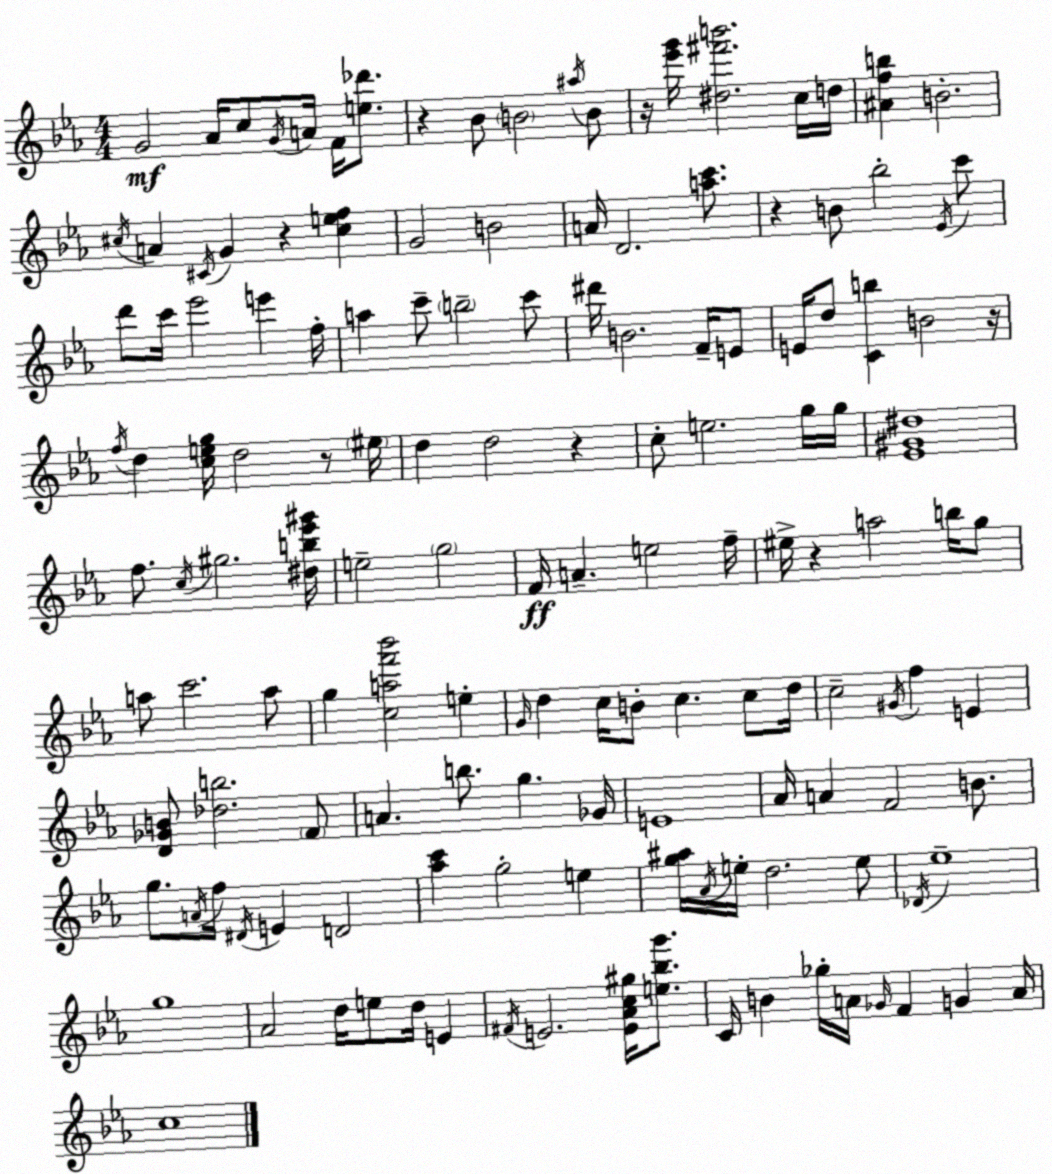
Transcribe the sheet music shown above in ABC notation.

X:1
T:
M:4/4
L:1/8
K:Cm
!mf!G4 A/2 c {/G/2} =A/2 F/2 [=e_d']3/2 | z2 B =B4 {/^a/2} =B | z/2 [e'g']/2 [^d^f'=b']6 c/2 =d/2 | [^Af=b]2 .=B6 |
{/^c/2} =A2 {/^C/2} G2 z2 [^c=ef]2 | G4 =B4 | =A/2 D6 [=ac']3/2 | z2 =B ._b4 {/E/2} c' |
d' c'/2 e'4 =e'2 .f/2 | =a2 !tenuto!c' !tenuto!=b4 c' | ^d'/2 =B6 !tenuto!F/2 =E | =E/2 d [C=b]2 =B4 z/2 |
{/f/2} d2 [c=eg]/2 d4 z ^e/2 | d2 d4 z2 | .c =e6 g/2 g/2 | [E^G^d]8 |
f3/2 {/c/2} ^g6 [^d=be'^g']/2 | !tenuto!=e4 g4 | !ff!F/2 !tenuto!=A3 =e4 !tenuto!f/2 | !accent!^e/2 z2 =a4 =b/2 g |
=a c'6 =a | g2 [c=af'b']4 .=e2 | {G/2} d2 c/2 .=B c3 c d/2 | !tenuto!c4 {/^G/2} f2 =E2 |
[D_G=B] [_d=b]6 F | =A3 =b3/2 g3 _G/2 | =E8 | A/2 =A2 F4 =B3/2 |
g3/2 {/=A/2} f/2 {/^D/2} =E2 =D4 | [ac']2 .g4 =e2 | [g^a]/2 {/_A/2} .=e/2 d6 =e | {/_D/2} !tenuto!e8 |
g8 | A4 d/2 =e d/2 =E2 | {/^F/2} =E6 [=EAc^g]/2 [=eb=g']3/2 | C/2 =B2 ._g/2 =A/2 {_G/2} F2 =G2 =A/2 |
c8 |]